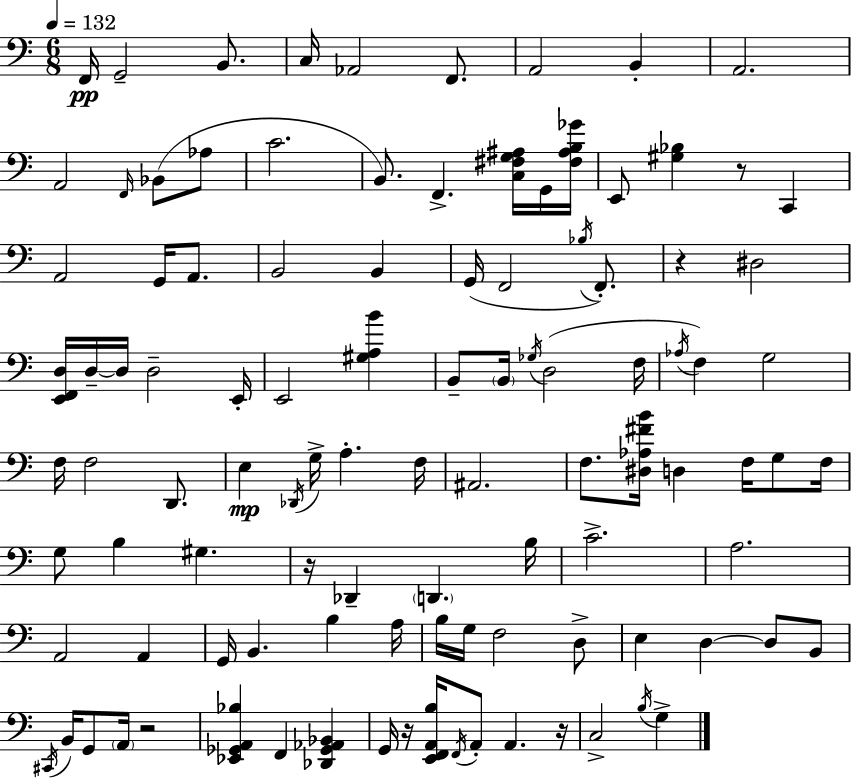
{
  \clef bass
  \numericTimeSignature
  \time 6/8
  \key a \minor
  \tempo 4 = 132
  f,16\pp g,2-- b,8. | c16 aes,2 f,8. | a,2 b,4-. | a,2. | \break a,2 \grace { f,16 }( bes,8 aes8 | c'2. | b,8.) f,4.-> <c fis g ais>16 g,16 <fis ais b ges'>16 | e,8 <gis bes>4 r8 c,4 | \break a,2 g,16 a,8. | b,2 b,4 | g,16( f,2 \acciaccatura { bes16 }) f,8.-. | r4 dis2 | \break <e, f, d>16 d16--~ d16 d2-- e,16-. | e,2 <gis a b'>4 | b,8-- \parenthesize b,16 \acciaccatura { ges16 } d2( f16 | \acciaccatura { aes16 } f4) g2 | \break f16 f2 d,8. | e4\mp \acciaccatura { des,16 } g16-> a4.-. f16 | ais,2. | f8. <dis aes fis' b'>16 d4 f16 g8 f16 | \break g8 b4 gis4. | r16 des,4-- \parenthesize d,4. b16 | c'2.-> | a2. | \break a,2 a,4 | g,16 b,4. b4 a16 | b16 g16 f2 d8-> | e4 d4~ d8 b,8 | \break \acciaccatura { cis,16 } b,16 g,8 \parenthesize a,16 r2 | <ees, ges, a, bes>4 f,4 <des, ges, aes, bes,>4 | g,16 r16 <e, f, a, b>16 \acciaccatura { f,16 } a,8-. a,4. r16 | c2-> \acciaccatura { b16 } g4-> | \break \bar "|."
}